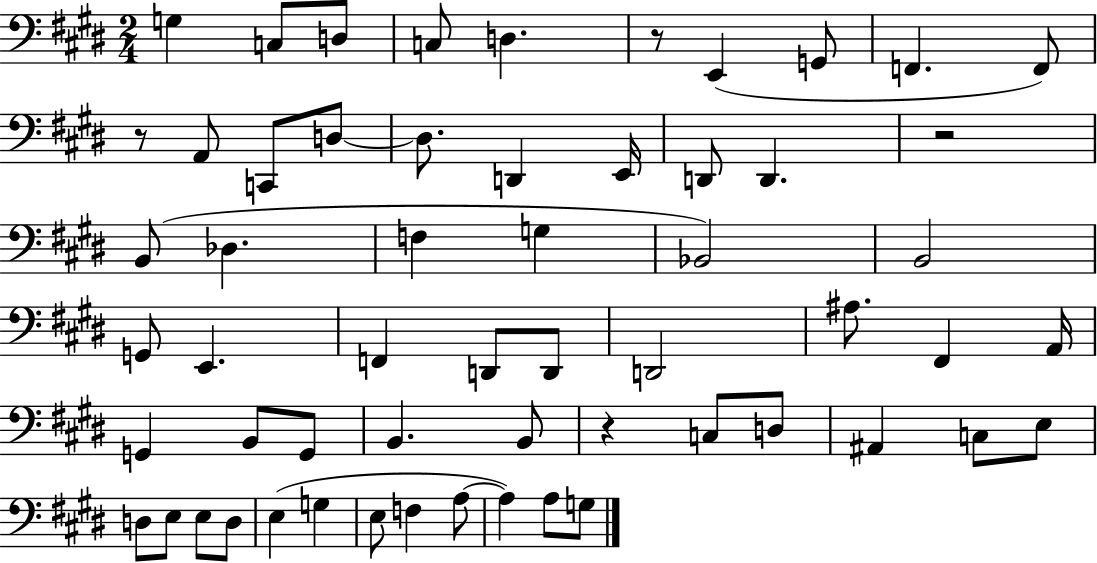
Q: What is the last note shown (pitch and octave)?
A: G3